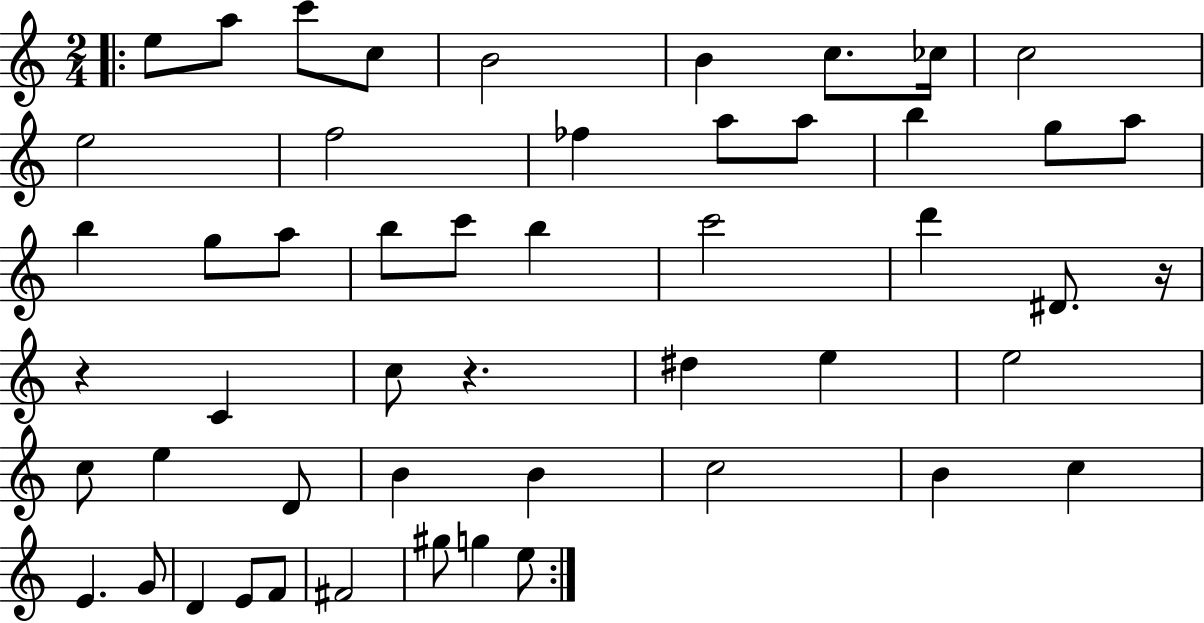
E5/e A5/e C6/e C5/e B4/h B4/q C5/e. Cb5/s C5/h E5/h F5/h Fb5/q A5/e A5/e B5/q G5/e A5/e B5/q G5/e A5/e B5/e C6/e B5/q C6/h D6/q D#4/e. R/s R/q C4/q C5/e R/q. D#5/q E5/q E5/h C5/e E5/q D4/e B4/q B4/q C5/h B4/q C5/q E4/q. G4/e D4/q E4/e F4/e F#4/h G#5/e G5/q E5/e